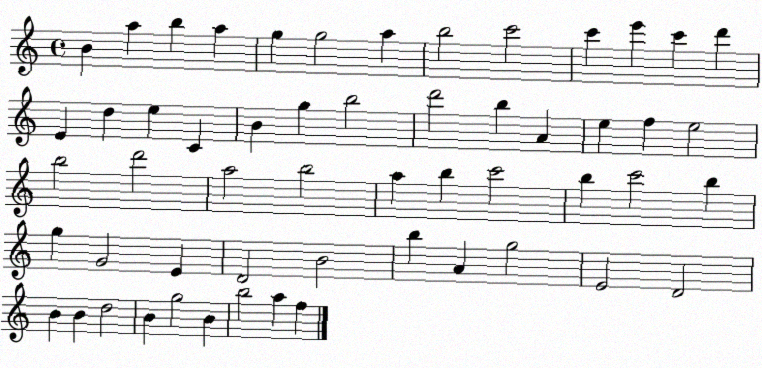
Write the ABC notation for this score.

X:1
T:
M:C
L:1/8
K:C
B2 a2 b2 a2 | g2 g4 a2 | b4 c'4 | c'2 e'2 c'2 d'2 |
E2 d2 e2 C2 | B2 g2 b4 | d'4 b2 A2 | e2 f2 e4 |
b4 d'4 | a4 b4 | a2 b2 c'4 | b2 c'4 b2 |
g2 G4 E2 | D4 B4 | b2 A2 g4 | E4 D4 |
B2 B2 d4 | B2 g4 B2 | b4 a2 f2 |]